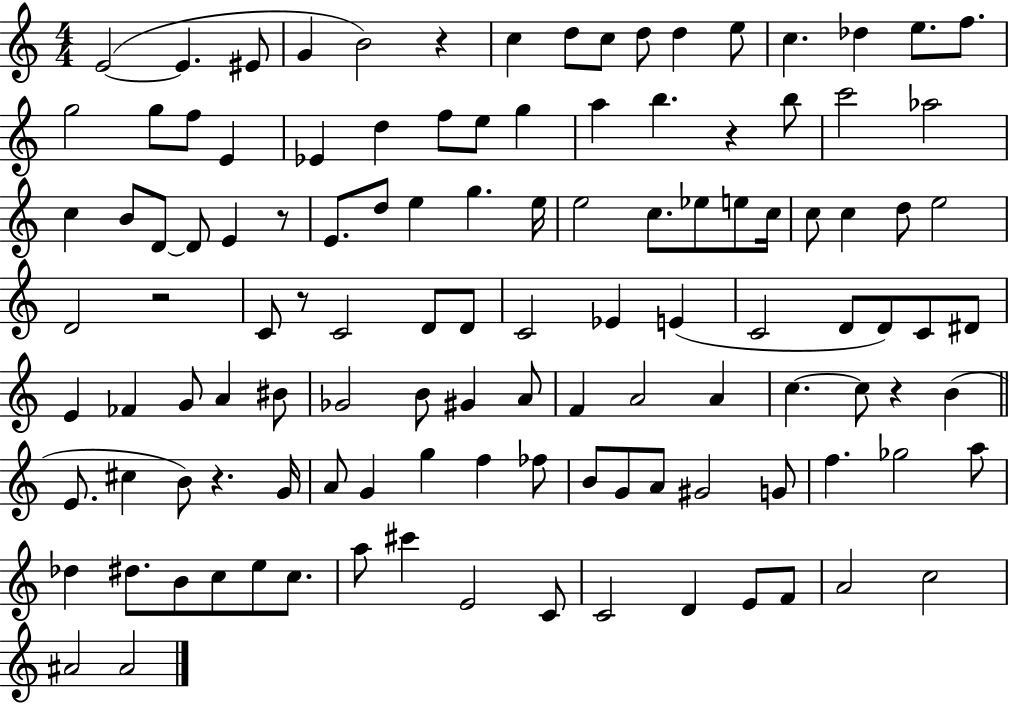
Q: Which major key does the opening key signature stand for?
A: C major